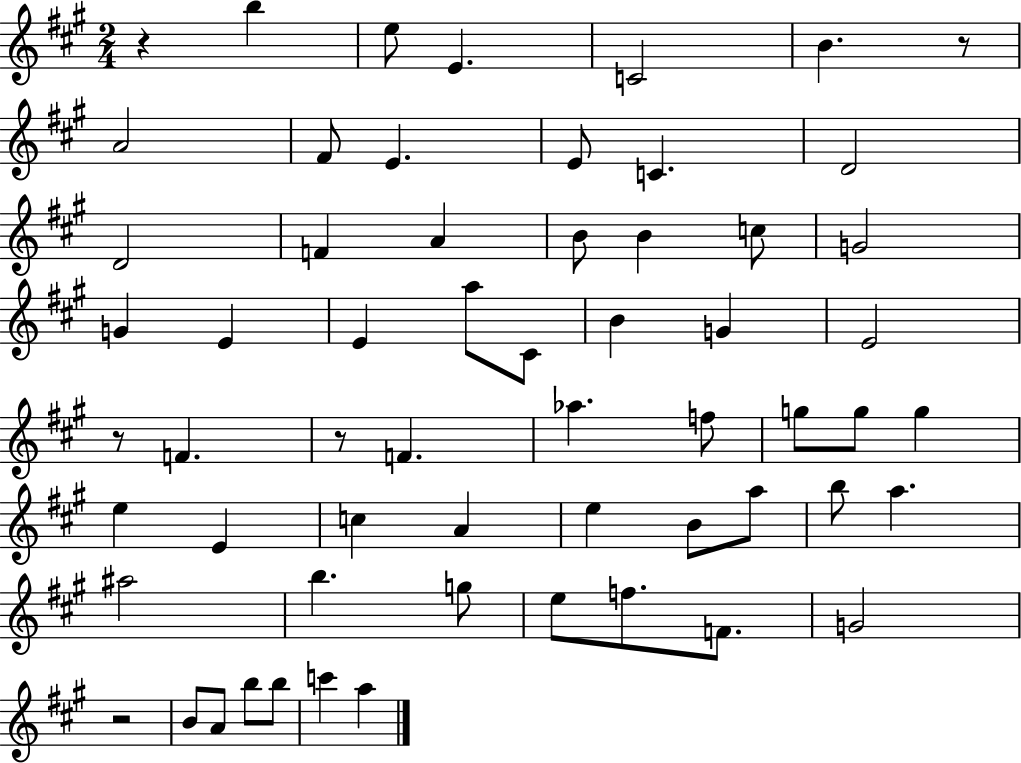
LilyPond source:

{
  \clef treble
  \numericTimeSignature
  \time 2/4
  \key a \major
  r4 b''4 | e''8 e'4. | c'2 | b'4. r8 | \break a'2 | fis'8 e'4. | e'8 c'4. | d'2 | \break d'2 | f'4 a'4 | b'8 b'4 c''8 | g'2 | \break g'4 e'4 | e'4 a''8 cis'8 | b'4 g'4 | e'2 | \break r8 f'4. | r8 f'4. | aes''4. f''8 | g''8 g''8 g''4 | \break e''4 e'4 | c''4 a'4 | e''4 b'8 a''8 | b''8 a''4. | \break ais''2 | b''4. g''8 | e''8 f''8. f'8. | g'2 | \break r2 | b'8 a'8 b''8 b''8 | c'''4 a''4 | \bar "|."
}